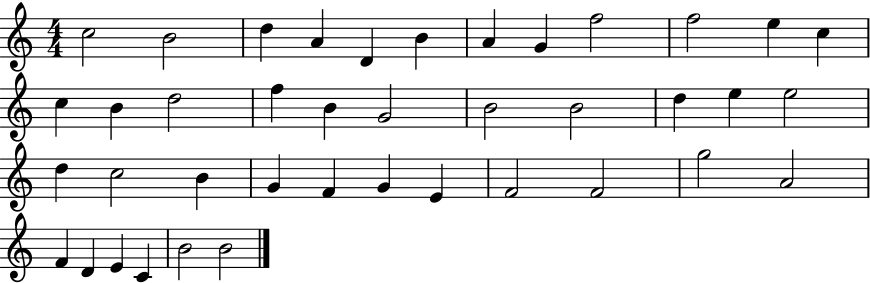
X:1
T:
M:4/4
L:1/8
K:C
c4 B4 | d2 A2 D2 B2 | A2 G2 f4 | f4 e2 c2 |
c2 B2 d4 | f2 B2 G4 | B4 B4 | d2 e2 e4 |
d2 c4 B2 | G2 F2 G2 E2 | F4 F4 | g4 A4 |
F2 D2 E2 C2 | B4 B4 |]